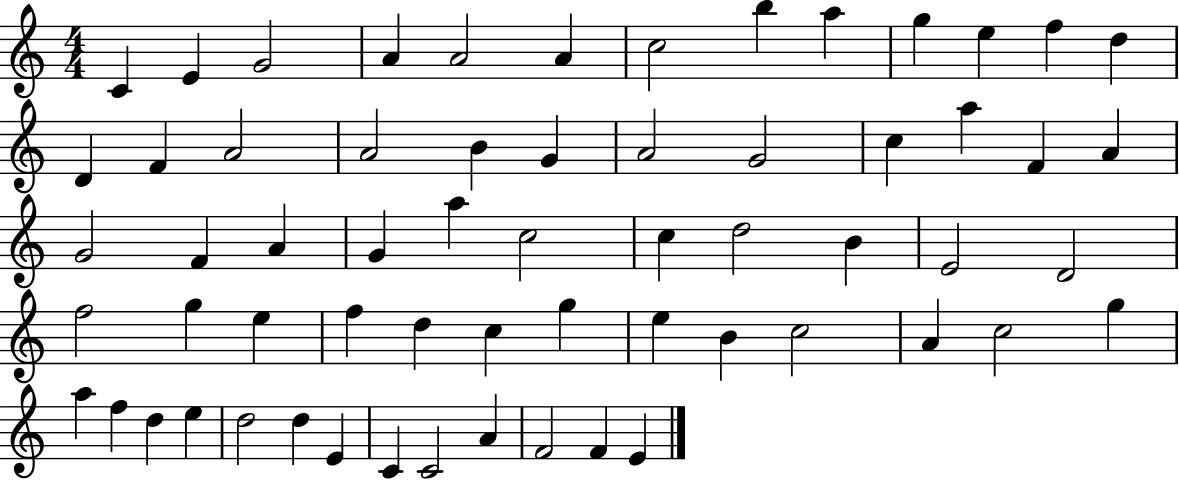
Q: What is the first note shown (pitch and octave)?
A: C4